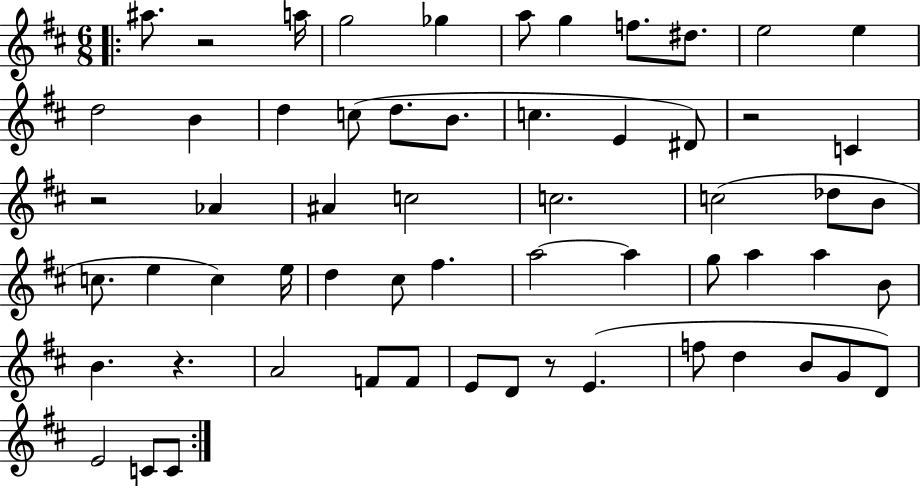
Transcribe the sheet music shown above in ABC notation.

X:1
T:
M:6/8
L:1/8
K:D
|: ^a3/2 z4 =a/2 | g4 _g2 | a g2 =f3/2 ^d3/2 | e4 e2 |
d4 B2 | d2 (=c d3/2 B3/2 | =c3 E2 ^D) | z4 =C2 |
z4 _A2 | ^A2 =c4 | =c6 | (=c4 _d B |
=c3/2 e2 =c2) e/2 | d2 c f3 | a4- a2 | g a2 a2 B |
B3 z3 | A4 =F =F | E D z (E3 | =f d2 B G D) |
E4 =C =C :|